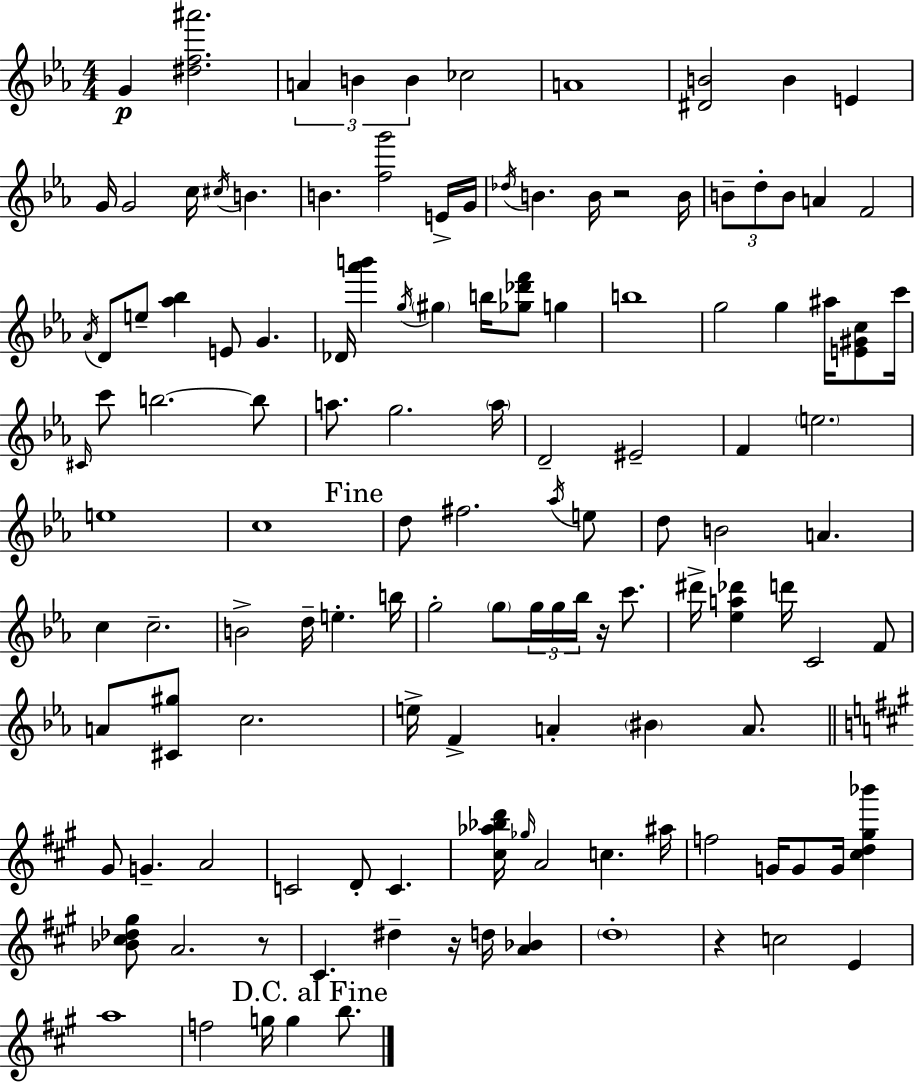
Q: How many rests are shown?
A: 5